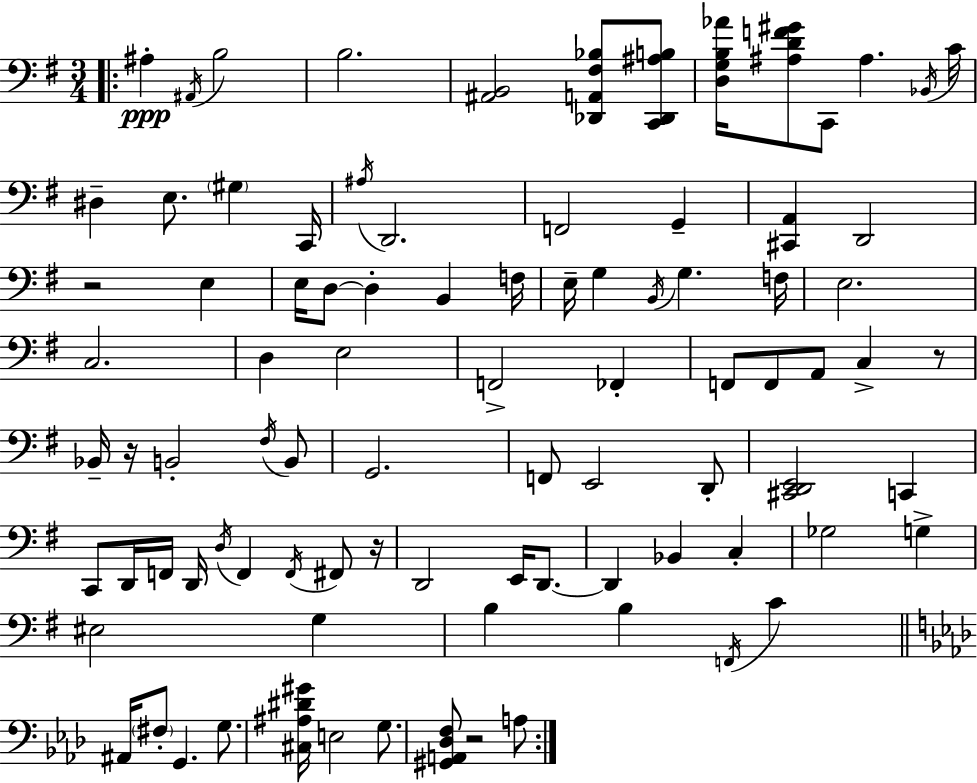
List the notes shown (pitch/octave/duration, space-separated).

A#3/q {A#2/s} B3/h B3/h. [A#2,B2]/h [Db2,A2,F#3,Bb3]/e [C2,Db2,A#3,B3]/e [D3,G3,B3,Ab4]/s [A#3,D4,F4,G#4]/e C2/e A#3/q. {Bb2/s} C4/s D#3/q E3/e. G#3/q C2/s {A#3/s} D2/h. F2/h G2/q [C#2,A2]/q D2/h R/h E3/q E3/s D3/e D3/q B2/q F3/s E3/s G3/q {B2/s} G3/q. F3/s E3/h. C3/h. D3/q E3/h F2/h Fb2/q F2/e F2/e A2/e C3/q R/e Bb2/s R/s B2/h {F#3/s} B2/e G2/h. F2/e E2/h D2/e [C#2,D2,E2]/h C2/q C2/e D2/s F2/s D2/s {D3/s} F2/q {F2/s} F#2/e R/s D2/h E2/s D2/e. D2/q Bb2/q C3/q Gb3/h G3/q E#3/h G3/q B3/q B3/q {F2/s} C4/q A#2/s F#3/e G2/q. G3/e. [C#3,A#3,D#4,G#4]/s E3/h G3/e. [G#2,A2,Db3,F3]/e R/h A3/e